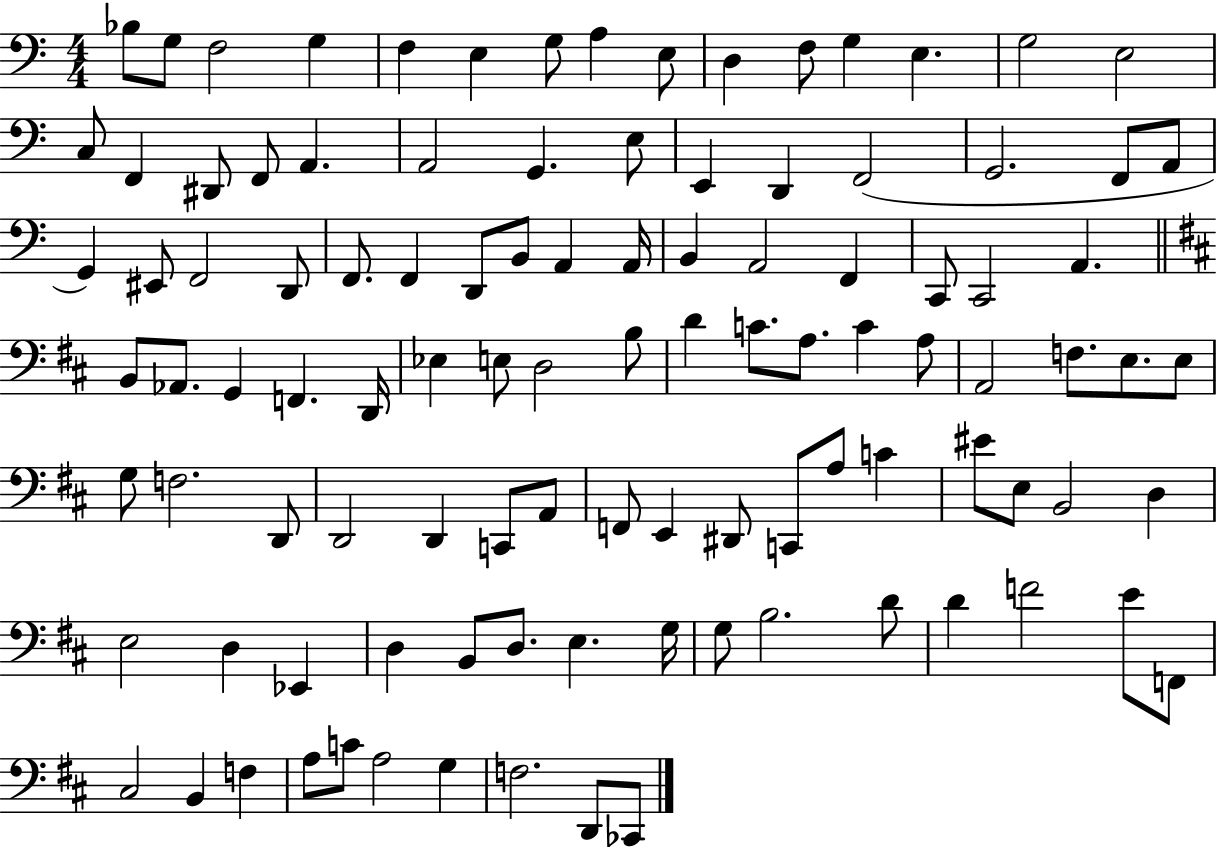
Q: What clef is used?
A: bass